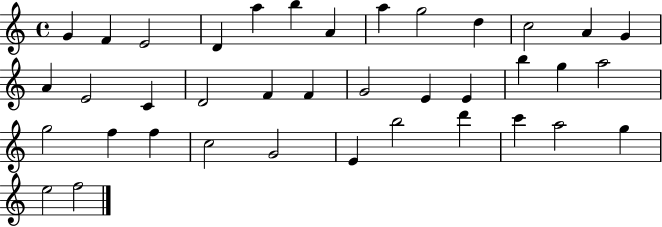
X:1
T:
M:C
L:1/8
K:C
G2 F2 E4 | D2 a2 b2 A2 | a2 g4 d2 | c4 A2 G2 |
A2 E4 C2 | D4 F2 F2 | G4 E2 E2 | b2 g2 a4 |
g4 f2 f2 | c4 G4 | E2 b4 d'2 | c'2 a4 g2 |
e4 f4 |]